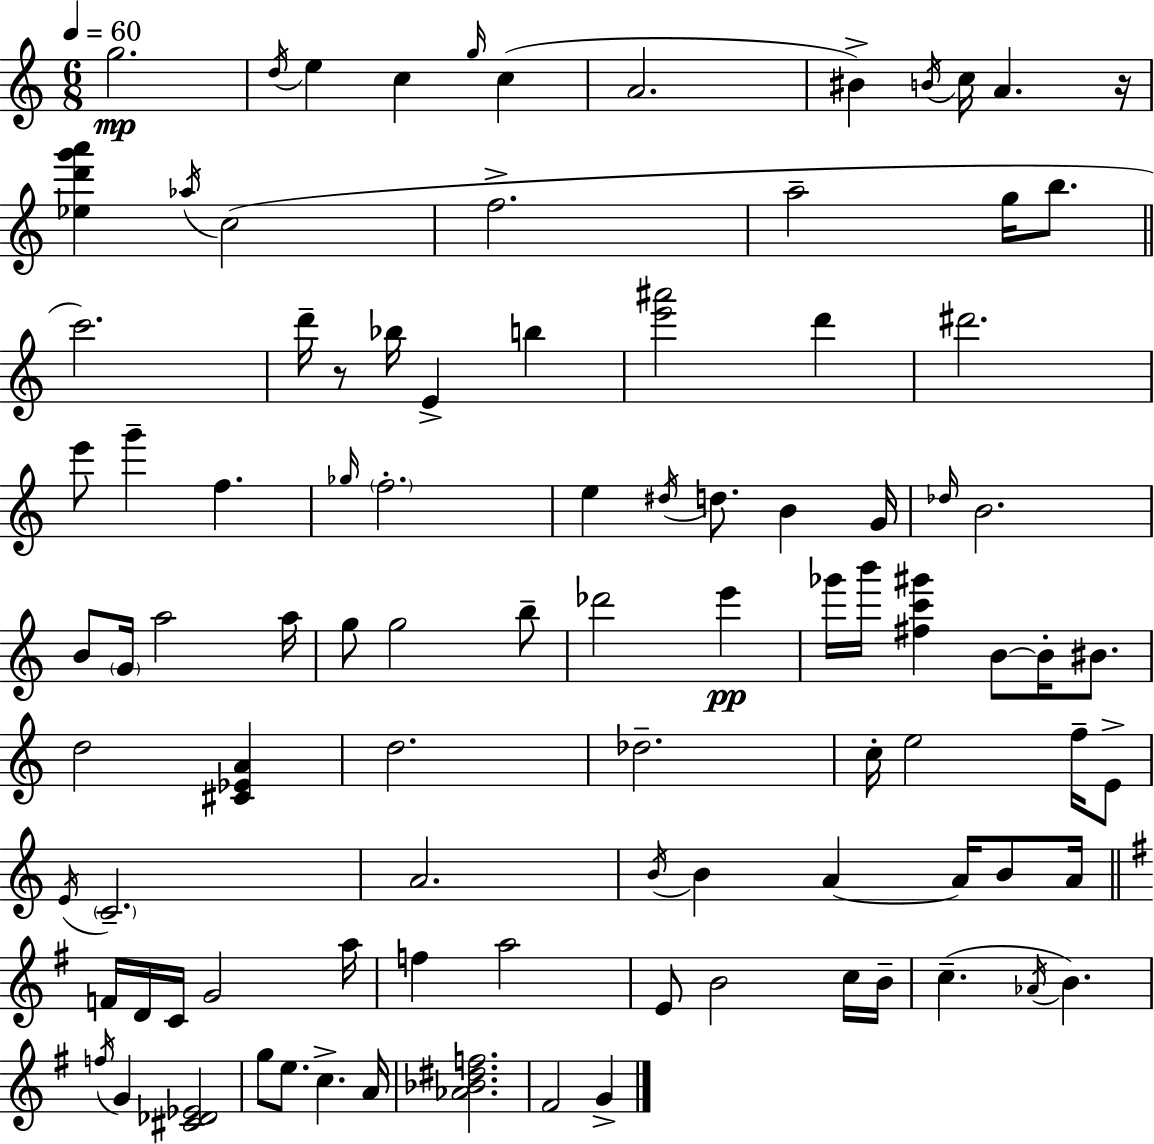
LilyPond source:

{
  \clef treble
  \numericTimeSignature
  \time 6/8
  \key a \minor
  \tempo 4 = 60
  g''2.\mp | \acciaccatura { d''16 } e''4 c''4 \grace { g''16 }( c''4 | a'2. | bis'4->) \acciaccatura { b'16 } c''16 a'4. r16 | \break <ees'' d''' g''' a'''>4 \acciaccatura { aes''16 } c''2( | f''2.-> | a''2-- g''16 b''8. | \bar "||" \break \key c \major c'''2.) | d'''16-- r8 bes''16 e'4-> b''4 | <e''' ais'''>2 d'''4 | dis'''2. | \break e'''8 g'''4-- f''4. | \grace { ges''16 } \parenthesize f''2.-. | e''4 \acciaccatura { dis''16 } d''8. b'4 g'16 | \grace { des''16 } b'2. | \break b'8 \parenthesize g'16 a''2 a''16 | g''8 g''2 b''8-- | des'''2 e'''4\pp | ges'''16 b'''16 <fis'' c''' gis'''>4 b'8~ b'16-. bis'8. | \break d''2 <cis' ees' a'>4 | d''2. | des''2.-- | c''16-. e''2 f''16-- e'8-> | \break \acciaccatura { e'16 } \parenthesize c'2.-- | a'2. | \acciaccatura { b'16 } b'4 a'4~ a'16 b'8 a'16 | \bar "||" \break \key g \major f'16 d'16 c'16 g'2 a''16 | f''4 a''2 | e'8 b'2 c''16 b'16-- | c''4.--( \acciaccatura { aes'16 } b'4.) | \break \acciaccatura { f''16 } g'4 <cis' des' ees'>2 | g''8 e''8. c''4.-> a'16 | <aes' bes' dis'' f''>2. | fis'2 g'4-> | \break \bar "|."
}